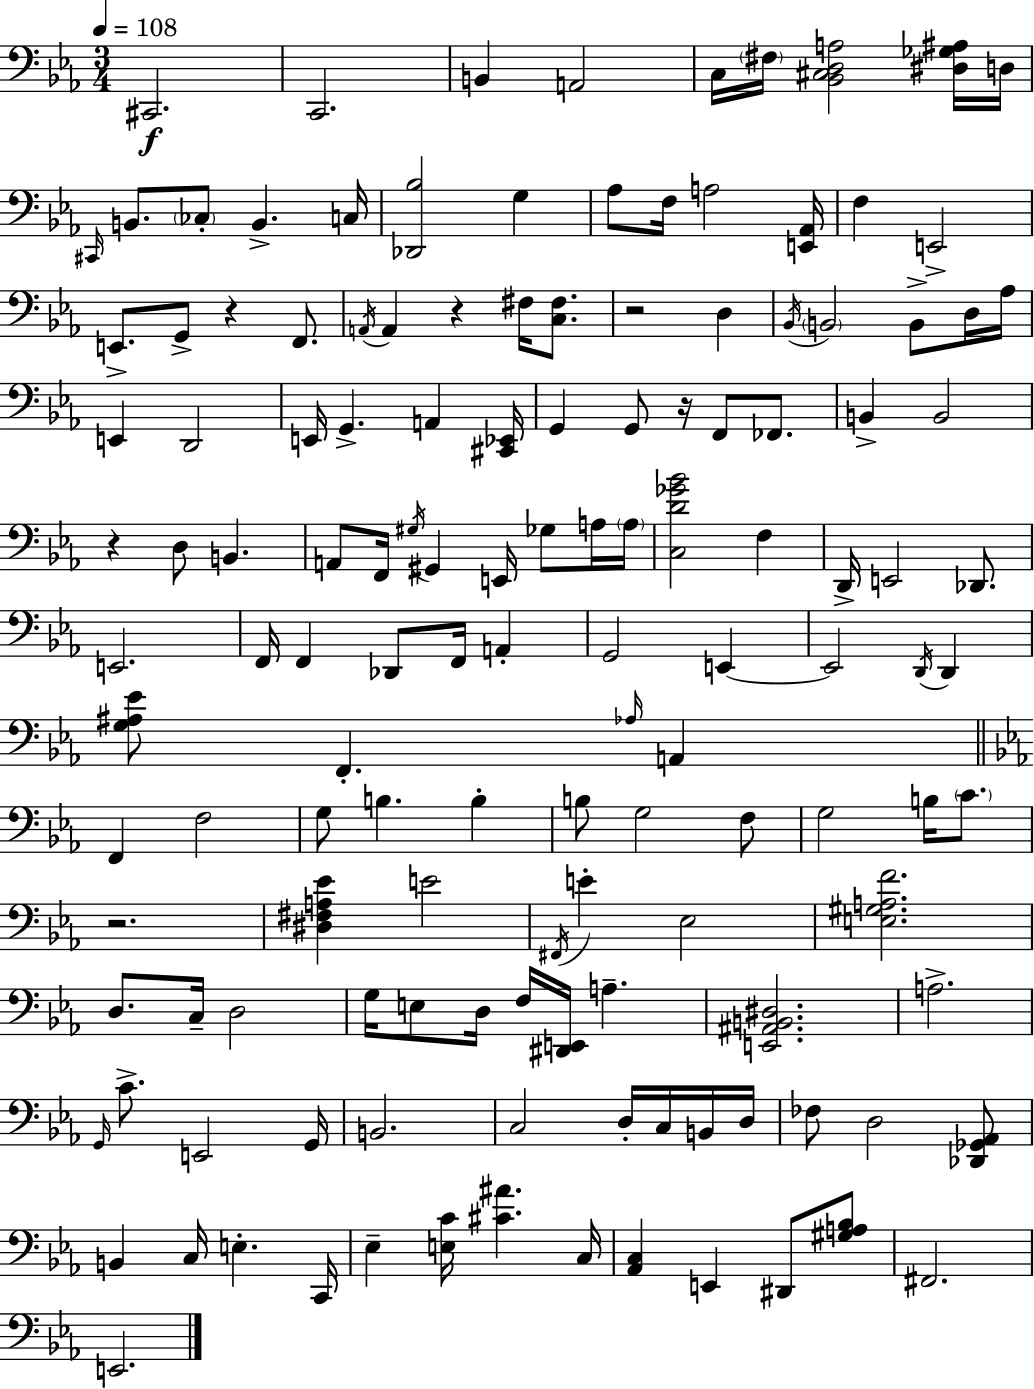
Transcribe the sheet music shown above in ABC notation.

X:1
T:
M:3/4
L:1/8
Q:1/4=108
K:Eb clef=bass
!f!^C,,6 | C,,6 | =B,,2 =A,,4 | C,/2 ^F,/2 [B,,^C,D,=A,]4 [^D,_G,^A,]/2 =D,/2 |
{^C,,/2} =B,,3/2 ._C, !accent!=B,,3 =C,/2 | [_D,,B,]4 G,2 | A, F,/2 =A,4 [=E,,_A,,]/2 | F,2 !accent!=E,,4 |
!accent!=E,,3/2 !accent!G,, z2 F,,3/2 | {/=A,,/2} =A,,2 z2 ^F,/2 [C,^F,]3/2 | z4 D,2 | {/B,,/2} =B,,4 !accent!=B,, D,/2 A,/2 |
=E,,2 D,,4 | =E,,/2 !accent!G,,3 =A,,2 [^C,,_E,,]/2 | G,,2 G,, z/2 F,, _F,,3/2 | !accent!=B,,2 =B,,4 |
z2 D, =B,,3 | =A,, F,,/2 {/^G,/2} ^G,,2 =E,,/2 _G, =A,/2 =A,/2 | [C,D_GB]4 F,2 | !accent!D,,/2 =E,,4 _D,,3/2 |
=E,,6 | F,,/2 F,,2 _D,, F,,/2 .=A,,2 | G,,4 =E,,2- | =E,,4 {/D,,/2} D,,2 |
[G,^A,E] .F,,3 {_A,/2} =A,,2 ||
K:Eb clef=bass
F,,2 F,4 | G, =B,3 .=B,2 | =B, G,4 F, | G,4 =B,/2 C3/2 |
z6 | [^D,^F,=A,E]2 =E4 | {/^F,,/2} .=E2 _E,4 | [=E,^G,=A,F]6 |
D,3/2 !tenuto!C,/2 D,4 | G,/2 =E, D,/2 F,/2 [^D,,=E,,]/2 !tenuto!=A,3 | [=E,,^A,,=B,,^D,]6 | !accent!=A,6 |
{G,,/2} !accent!C3/2 =E,,4 G,,/2 | =B,,6 | C,4 .D,/2 C,/2 =B,,/2 D,/2 | _F, D,4 [_D,,_G,,A,,] |
=B,,2 C,/2 .=E,3 C,,/2 | !tenuto!E,2 [=E,C]/2 [^C^A]3 =C,/2 | [A,,C,]2 =E,,2 ^D,, [^G,=A,B,] | ^F,,6 |
=E,,6 |]